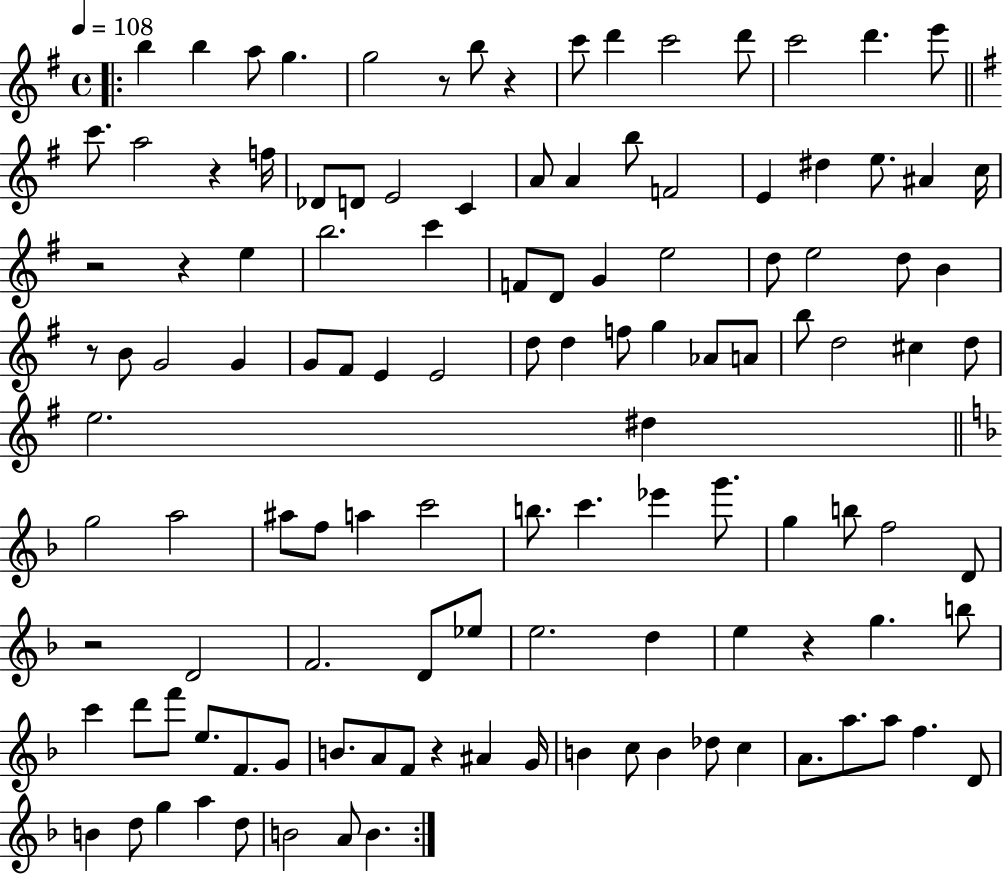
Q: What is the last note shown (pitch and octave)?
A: B4